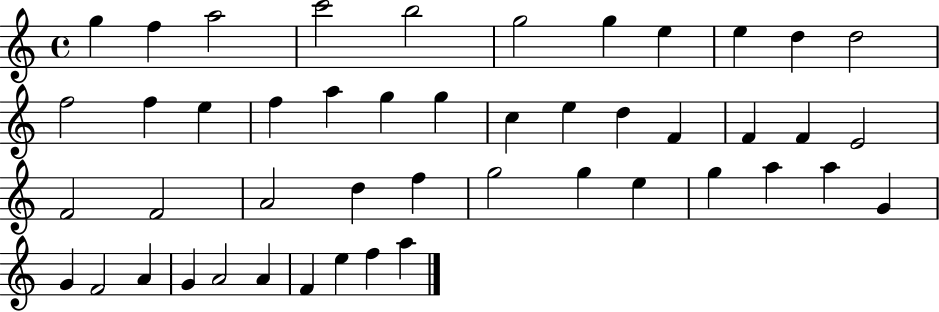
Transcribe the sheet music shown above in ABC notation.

X:1
T:
M:C
L:1/8
K:C
g2 f2 a4 | c'4 b4 | g4 g2 e2 | e2 d2 d4 |
f4 f2 e2 | f2 a2 g2 g2 | c2 e2 d2 F2 | F2 F2 E4 |
F4 F4 | A4 d2 f2 | g4 g2 e2 | g2 a2 a2 G2 |
G2 F4 A2 | G2 A4 A2 | F2 e2 f2 a2 |]